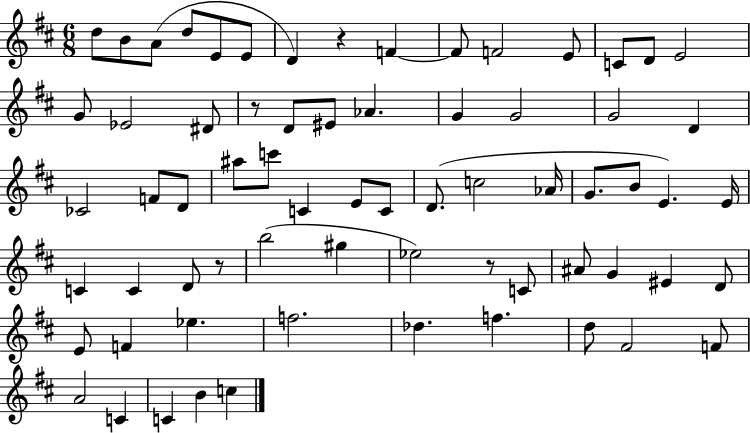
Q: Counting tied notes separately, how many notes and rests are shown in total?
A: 68